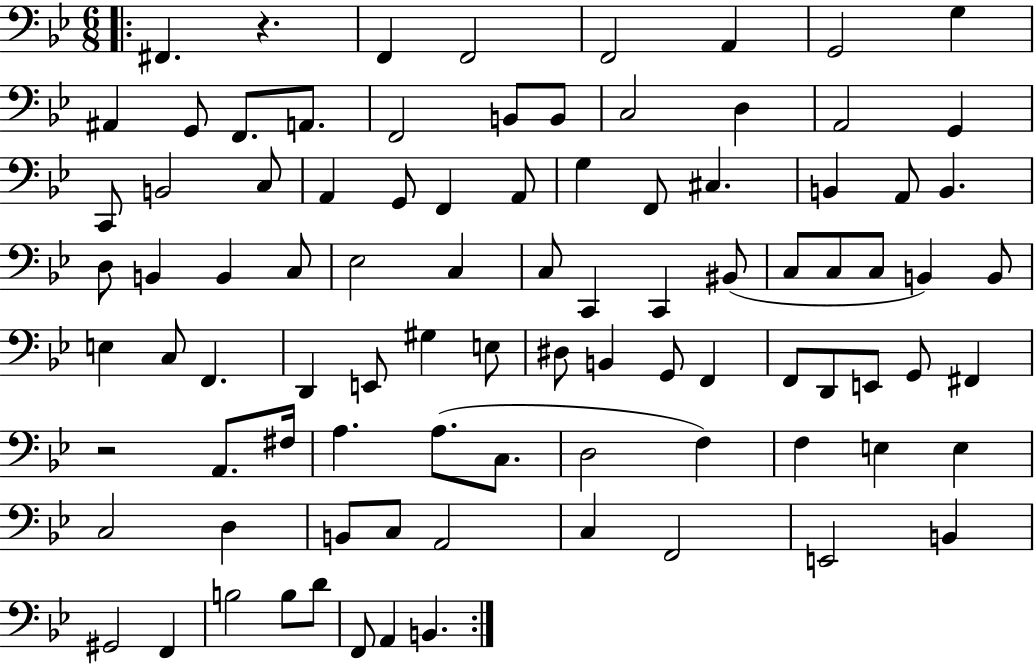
{
  \clef bass
  \numericTimeSignature
  \time 6/8
  \key bes \major
  \repeat volta 2 { \bar ".|:" fis,4. r4. | f,4 f,2 | f,2 a,4 | g,2 g4 | \break ais,4 g,8 f,8. a,8. | f,2 b,8 b,8 | c2 d4 | a,2 g,4 | \break c,8 b,2 c8 | a,4 g,8 f,4 a,8 | g4 f,8 cis4. | b,4 a,8 b,4. | \break d8 b,4 b,4 c8 | ees2 c4 | c8 c,4 c,4 bis,8( | c8 c8 c8 b,4) b,8 | \break e4 c8 f,4. | d,4 e,8 gis4 e8 | dis8 b,4 g,8 f,4 | f,8 d,8 e,8 g,8 fis,4 | \break r2 a,8. fis16 | a4. a8.( c8. | d2 f4) | f4 e4 e4 | \break c2 d4 | b,8 c8 a,2 | c4 f,2 | e,2 b,4 | \break gis,2 f,4 | b2 b8 d'8 | f,8 a,4 b,4. | }
}